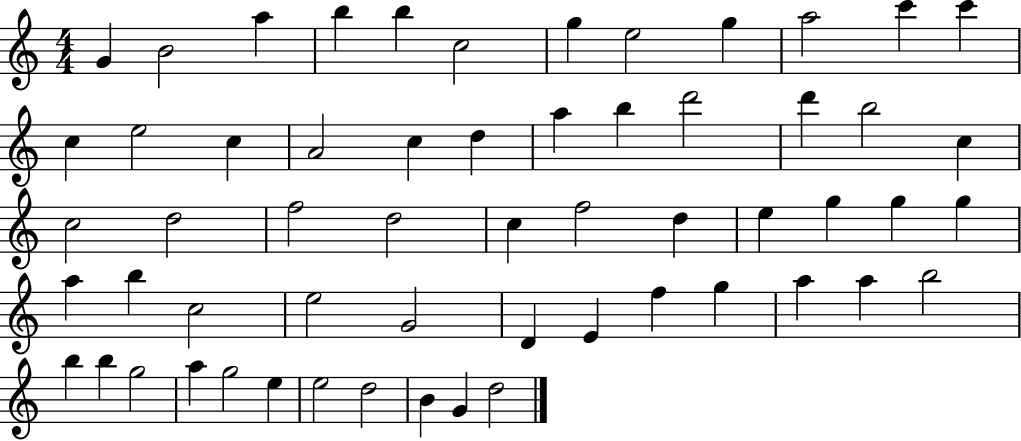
G4/q B4/h A5/q B5/q B5/q C5/h G5/q E5/h G5/q A5/h C6/q C6/q C5/q E5/h C5/q A4/h C5/q D5/q A5/q B5/q D6/h D6/q B5/h C5/q C5/h D5/h F5/h D5/h C5/q F5/h D5/q E5/q G5/q G5/q G5/q A5/q B5/q C5/h E5/h G4/h D4/q E4/q F5/q G5/q A5/q A5/q B5/h B5/q B5/q G5/h A5/q G5/h E5/q E5/h D5/h B4/q G4/q D5/h